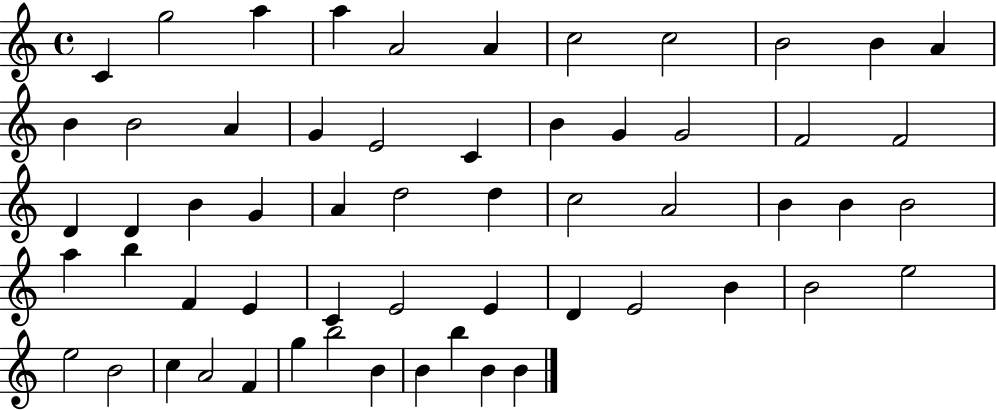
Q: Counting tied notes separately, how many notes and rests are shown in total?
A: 58